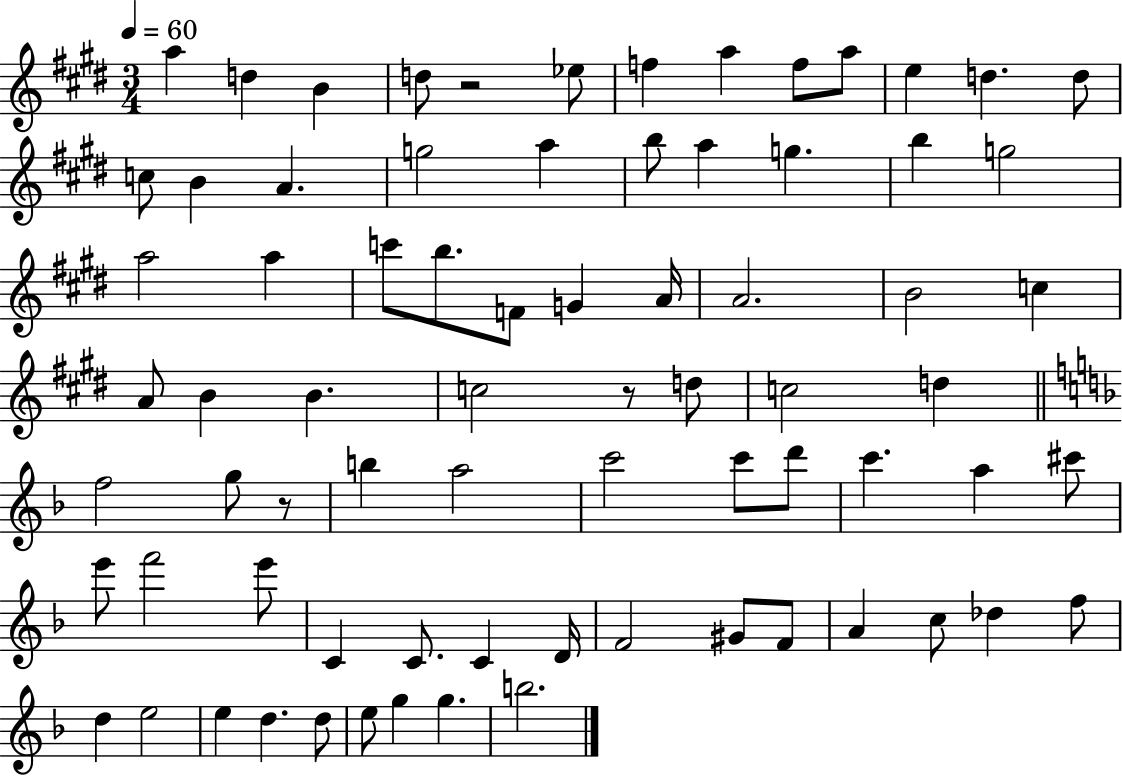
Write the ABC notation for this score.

X:1
T:
M:3/4
L:1/8
Q:1/4=60
K:E
a2 =d2 B2 | =d z4 _e | =f2 a2 =f a | e2 =d3 =d |
=c B2 A3 | =g4 a2 | b a2 =g3 | b2 =g4 |
a4 a2 | =c' b3/2 =F =G2 A/2 | A6 | B4 =c2 |
A B2 B3 | =c4 z =d | =c4 =d2 ||
K:F
f4 g z | =b2 a4 | c'4 c' d' | c'3 a2 ^c' |
e' f'4 e' | C2 C3/2 C2 D/2 | F4 ^G F | A2 c _d2 f |
d2 e4 | e2 d3 d | e g2 g3 | =b6 |]